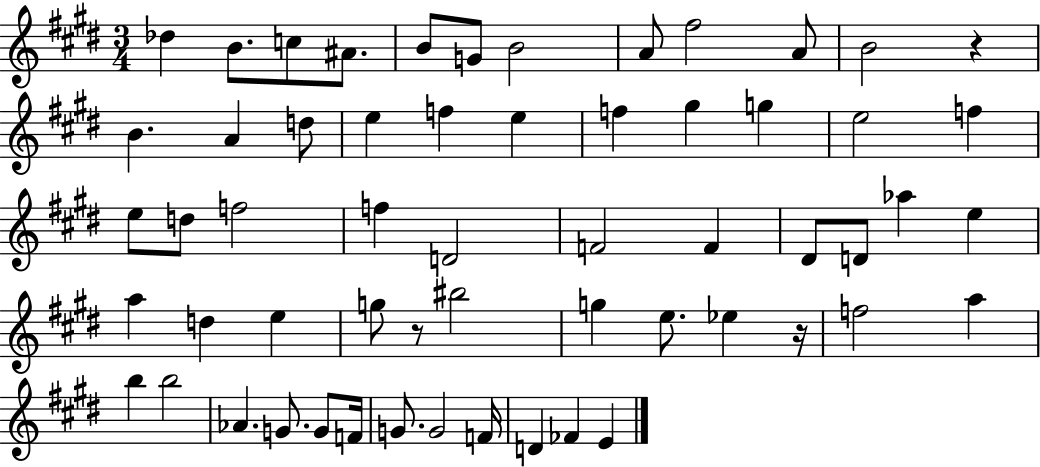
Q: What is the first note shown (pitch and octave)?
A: Db5